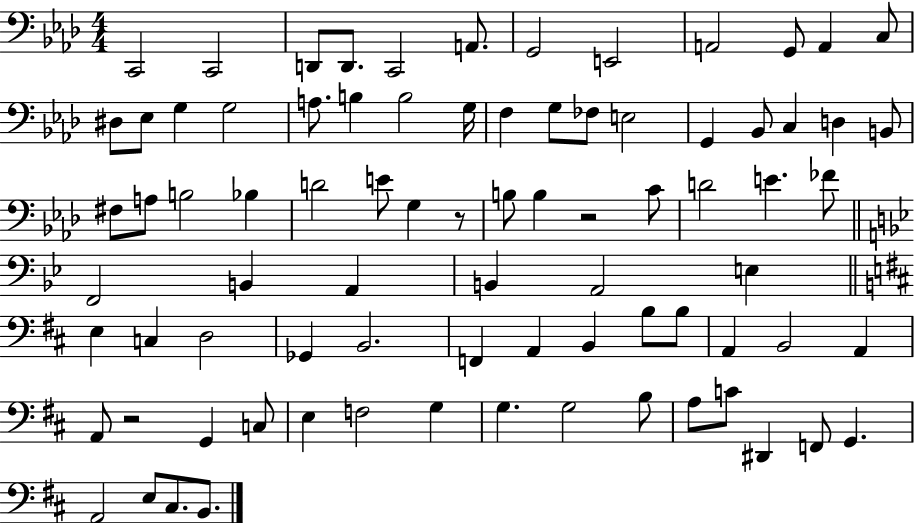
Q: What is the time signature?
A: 4/4